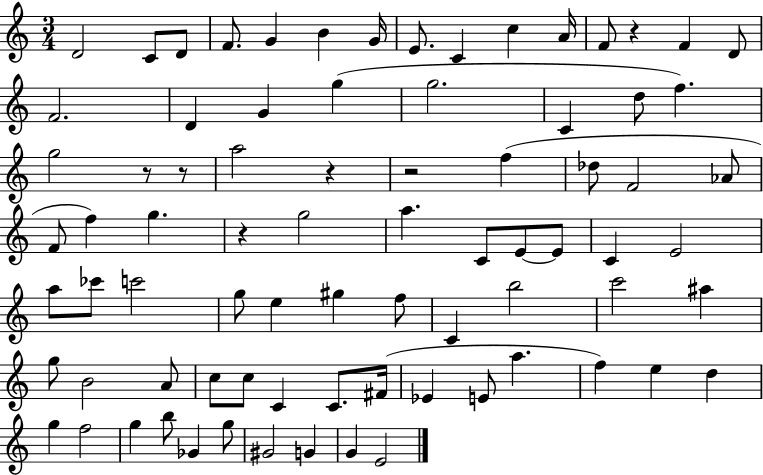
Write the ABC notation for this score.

X:1
T:
M:3/4
L:1/8
K:C
D4 C D | F3/2 G2 B2 G/2 | E3/2 C2 c2 A/2 | F z2 F2 D |
F6 | D2 G2 (g2 | g6 | C2 d f3) |
g4 z z | a4 z2 | z4 (f2 | _d F4 _A |
F f2) g3 | z2 g4 | a3 C E- E | C2 E4 |
a _c' =c'4 | g e2 ^g2 f | C2 b4 | c'4 ^a2 |
g B4 A | c c C2 C3/2 (^F/2 | _E2 =E a3 | f2) e2 d2 |
g2 f4 | g2 b _G2 =g | ^G4 =G2 | G2 E4 |]